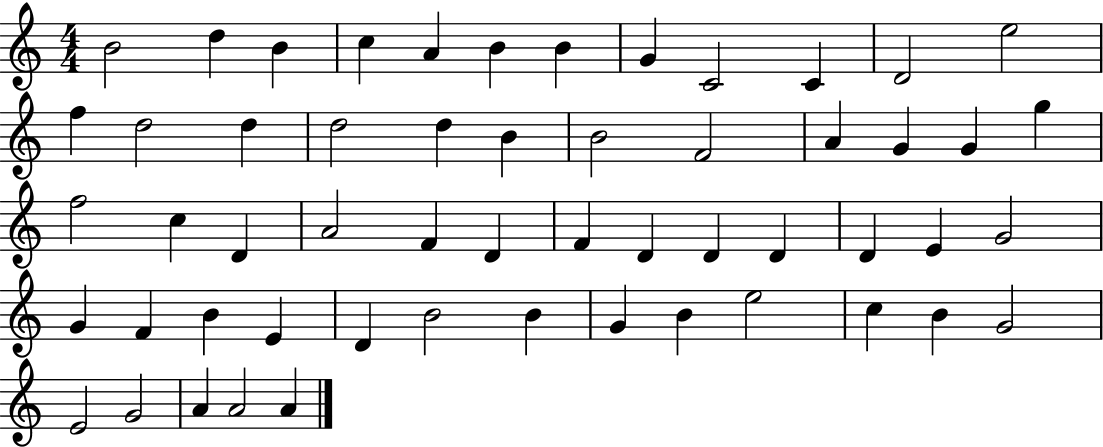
B4/h D5/q B4/q C5/q A4/q B4/q B4/q G4/q C4/h C4/q D4/h E5/h F5/q D5/h D5/q D5/h D5/q B4/q B4/h F4/h A4/q G4/q G4/q G5/q F5/h C5/q D4/q A4/h F4/q D4/q F4/q D4/q D4/q D4/q D4/q E4/q G4/h G4/q F4/q B4/q E4/q D4/q B4/h B4/q G4/q B4/q E5/h C5/q B4/q G4/h E4/h G4/h A4/q A4/h A4/q